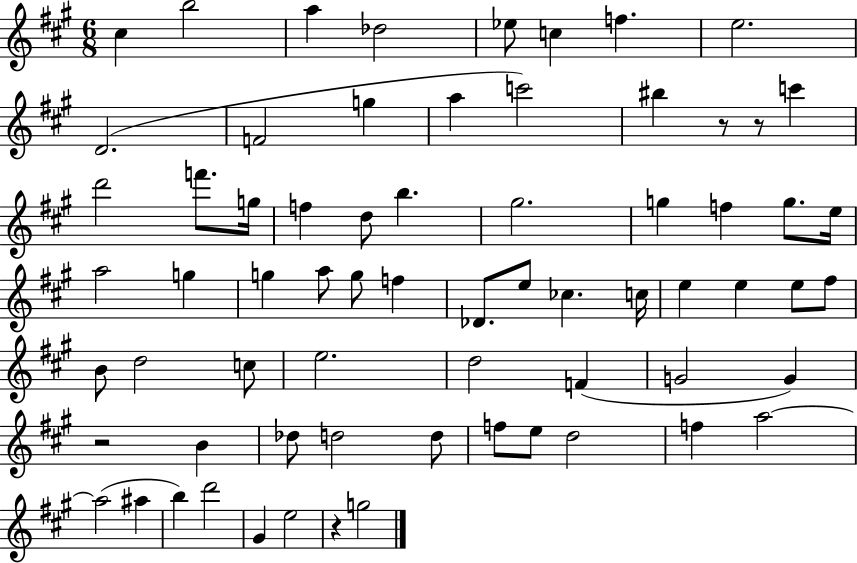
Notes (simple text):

C#5/q B5/h A5/q Db5/h Eb5/e C5/q F5/q. E5/h. D4/h. F4/h G5/q A5/q C6/h B#5/q R/e R/e C6/q D6/h F6/e. G5/s F5/q D5/e B5/q. G#5/h. G5/q F5/q G5/e. E5/s A5/h G5/q G5/q A5/e G5/e F5/q Db4/e. E5/e Cb5/q. C5/s E5/q E5/q E5/e F#5/e B4/e D5/h C5/e E5/h. D5/h F4/q G4/h G4/q R/h B4/q Db5/e D5/h D5/e F5/e E5/e D5/h F5/q A5/h A5/h A#5/q B5/q D6/h G#4/q E5/h R/q G5/h